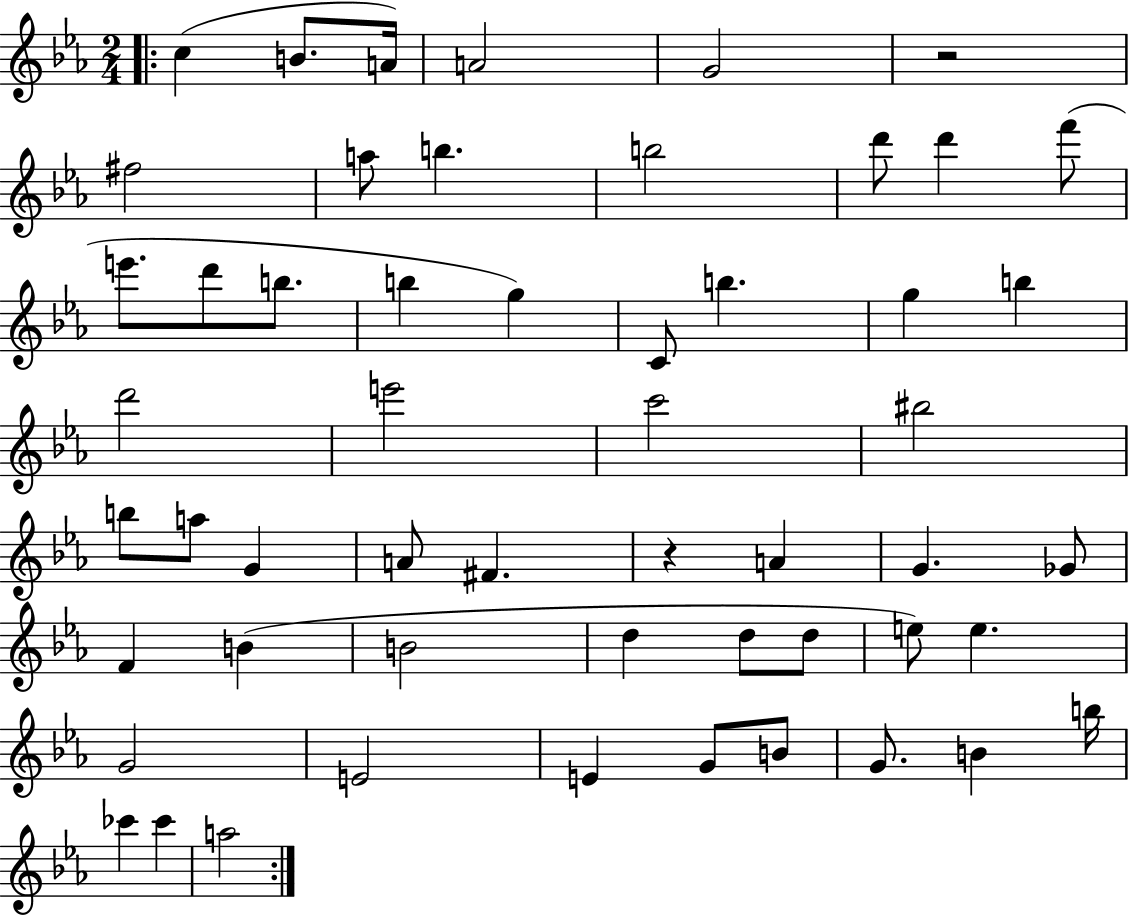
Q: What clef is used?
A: treble